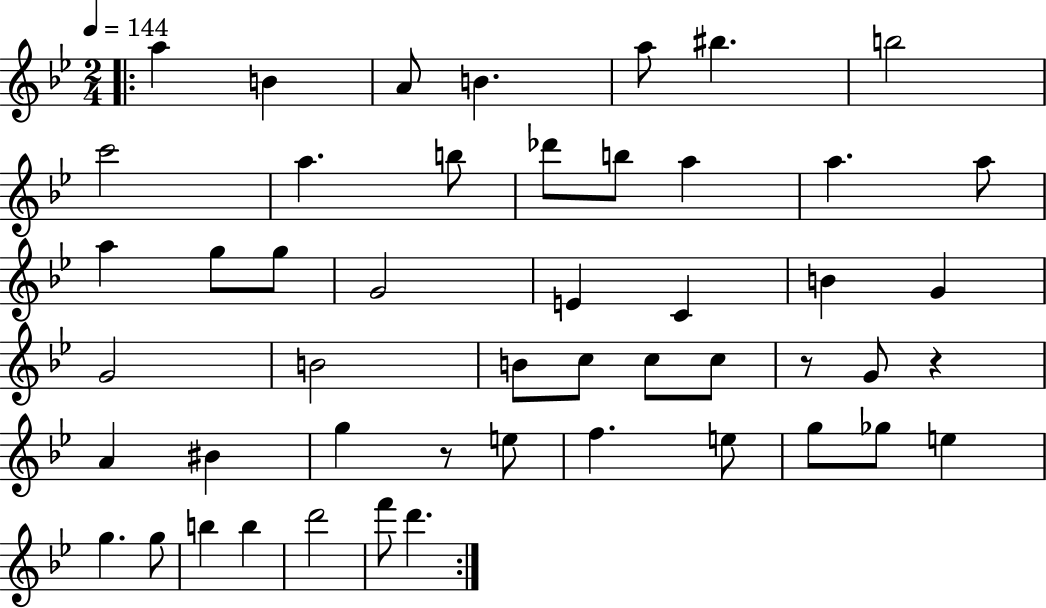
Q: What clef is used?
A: treble